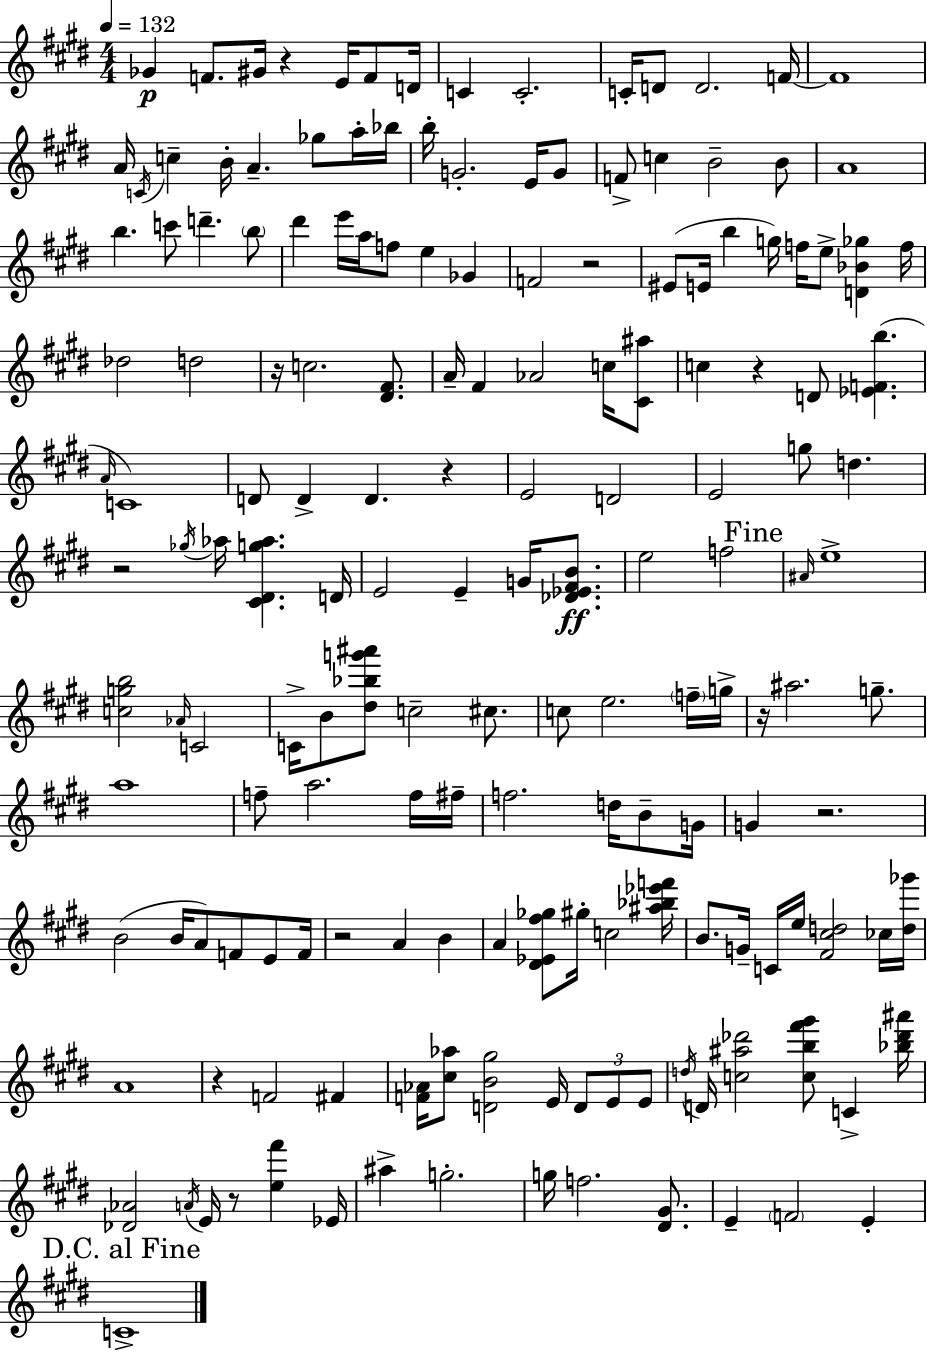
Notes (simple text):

Gb4/q F4/e. G#4/s R/q E4/s F4/e D4/s C4/q C4/h. C4/s D4/e D4/h. F4/s F4/w A4/s {C4/s} C5/q B4/s A4/q. Gb5/e A5/s Bb5/s B5/s G4/h. E4/s G4/e F4/e C5/q B4/h B4/e A4/w B5/q. C6/e D6/q. B5/e D#6/q E6/s A5/s F5/e E5/q Gb4/q F4/h R/h E#4/e E4/s B5/q G5/s F5/s E5/e [D4,Bb4,Gb5]/q F5/s Db5/h D5/h R/s C5/h. [D#4,F#4]/e. A4/s F#4/q Ab4/h C5/s [C#4,A#5]/e C5/q R/q D4/e [Eb4,F4,B5]/q. {A4/s} C4/w D4/e D4/q D4/q. R/q E4/h D4/h E4/h G5/e D5/q. R/h {Gb5/s} Ab5/s [C#4,D#4,G5,Ab5]/q. D4/s E4/h E4/q G4/s [Db4,Eb4,F#4,B4]/e. E5/h F5/h {A#4/s} E5/w [C5,G5,B5]/h {Ab4/s} C4/h C4/s B4/e [D#5,Bb5,G6,A#6]/e C5/h C#5/e. C5/e E5/h. F5/s G5/s R/s A#5/h. G5/e. A5/w F5/e A5/h. F5/s F#5/s F5/h. D5/s B4/e G4/s G4/q R/h. B4/h B4/s A4/e F4/e E4/e F4/s R/h A4/q B4/q A4/q [D#4,Eb4,F#5,Gb5]/e G#5/s C5/h [A#5,Bb5,Eb6,F6]/s B4/e. G4/s C4/s E5/s [F#4,C#5,D5]/h Cb5/s [D5,Gb6]/s A4/w R/q F4/h F#4/q [F4,Ab4]/s [C#5,Ab5]/e [D4,B4,G#5]/h E4/s 3(D4/e E4/e E4/e) {D5/s} D4/s [C5,A#5,Db6]/h [C5,B5,F#6,G#6]/e C4/q [Bb5,Db6,A#6]/s [Db4,Ab4]/h {A4/s} E4/s R/e [E5,F#6]/q Eb4/s A#5/q G5/h. G5/s F5/h. [D#4,G#4]/e. E4/q F4/h E4/q C4/w